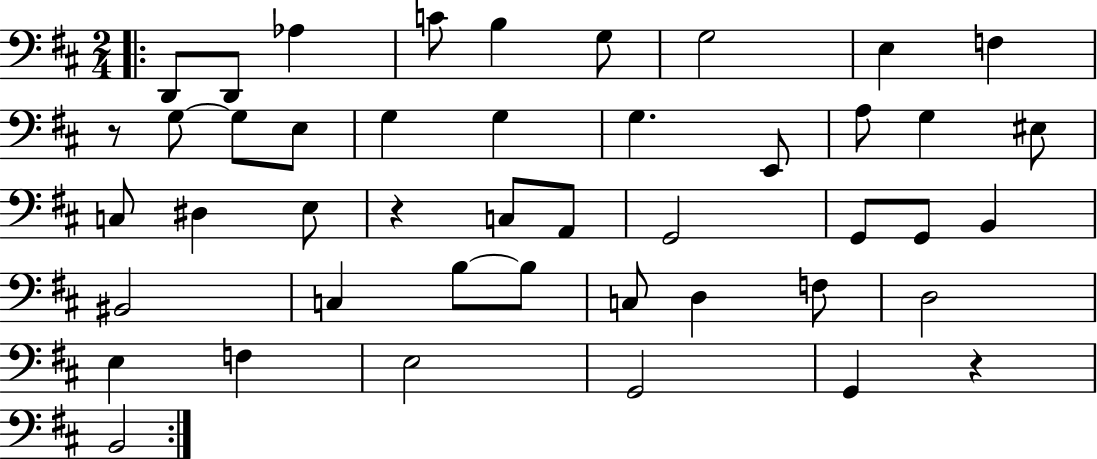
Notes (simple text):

D2/e D2/e Ab3/q C4/e B3/q G3/e G3/h E3/q F3/q R/e G3/e G3/e E3/e G3/q G3/q G3/q. E2/e A3/e G3/q E#3/e C3/e D#3/q E3/e R/q C3/e A2/e G2/h G2/e G2/e B2/q B#2/h C3/q B3/e B3/e C3/e D3/q F3/e D3/h E3/q F3/q E3/h G2/h G2/q R/q B2/h